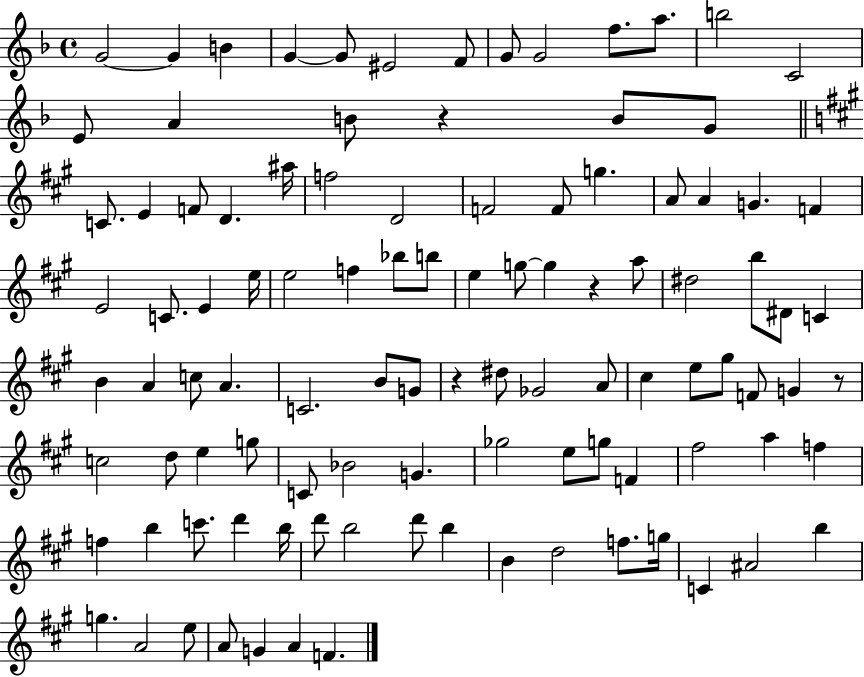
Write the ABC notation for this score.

X:1
T:
M:C
L:1/8
K:F
G4- G2 =B2 | G2- G ^E4 F | G G4 f3/2 a3/2 | =b4 C4 |
E A2 =B z2 =B G ||
K:A
=C3/2 E2 =F D3 ^a/2 | =f4 D4 | =F4 =F =g3 | A A2 =G3 =F2 |
E4 =C3/2 E2 e/2 | e4 =f2 _b =b | e2 =g- =g2 z2 a | ^d4 b ^D =C2 |
B2 A2 =c A3 | =C6 B =G | z2 ^d _G4 A | c2 e g =F =G2 z |
=c4 d e2 =g | =C _B4 =G3 | _g4 e =g =F2 | f4 a2 =f2 |
=f2 b2 =c'3/2 d'2 b/2 | d' b4 d' b2 | B2 d4 =f3/2 =g/2 | =C2 ^A4 b2 |
=g3 A4 e | A =G2 A2 =F3 |]